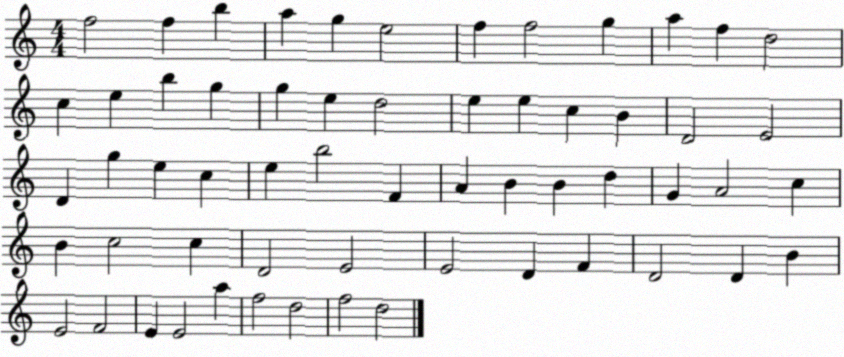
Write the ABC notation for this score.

X:1
T:
M:4/4
L:1/8
K:C
f4 f2 b2 | a2 g2 e4 | f2 f4 g2 | a2 f2 d4 |
c2 e2 b2 g2 | g2 e2 d4 | e2 e2 c2 B2 | D4 E4 |
D2 g2 e2 c2 | e2 b4 F2 | A2 B2 B2 d2 | G2 A4 c2 |
B2 c4 c2 | D4 E4 | E4 D2 F2 | D4 D2 B2 |
E4 F4 | E2 E4 a2 | f4 d4 | f4 d4 |]